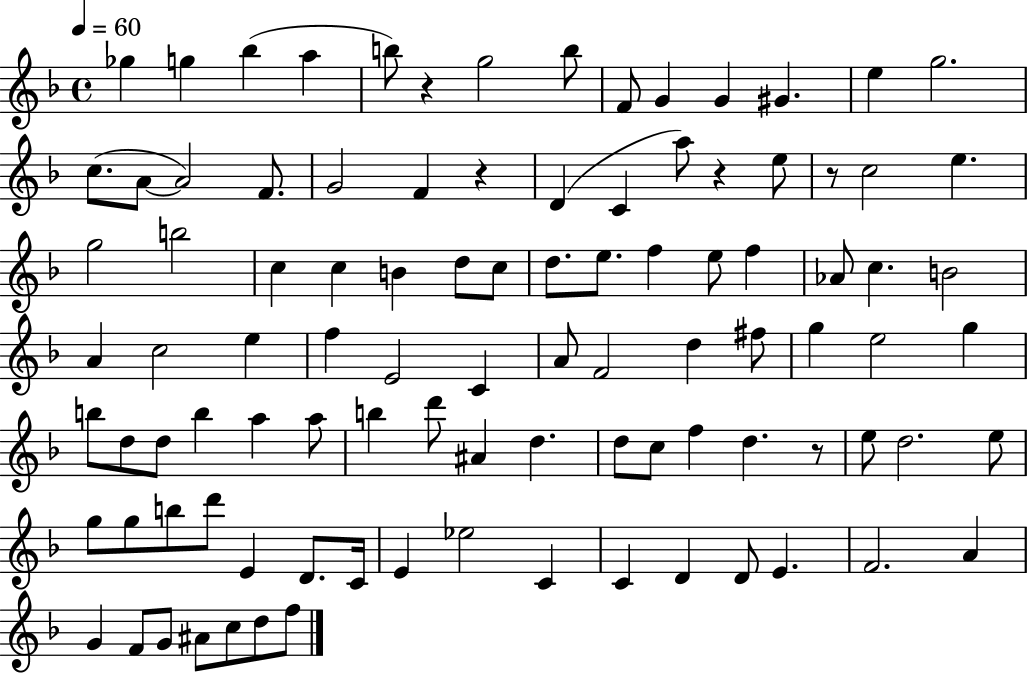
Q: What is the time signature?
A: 4/4